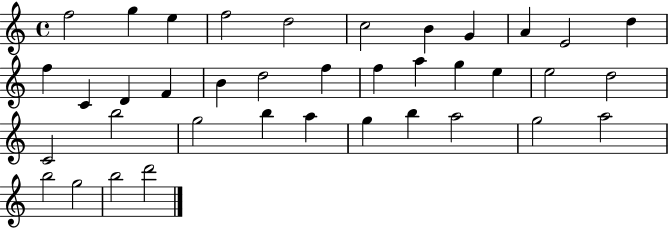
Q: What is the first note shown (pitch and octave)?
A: F5